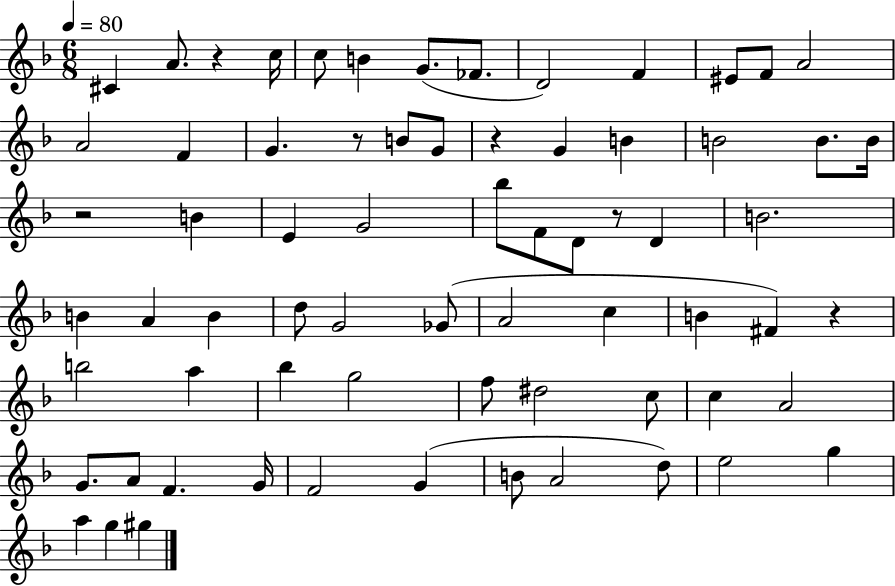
{
  \clef treble
  \numericTimeSignature
  \time 6/8
  \key f \major
  \tempo 4 = 80
  cis'4 a'8. r4 c''16 | c''8 b'4 g'8.( fes'8. | d'2) f'4 | eis'8 f'8 a'2 | \break a'2 f'4 | g'4. r8 b'8 g'8 | r4 g'4 b'4 | b'2 b'8. b'16 | \break r2 b'4 | e'4 g'2 | bes''8 f'8 d'8 r8 d'4 | b'2. | \break b'4 a'4 b'4 | d''8 g'2 ges'8( | a'2 c''4 | b'4 fis'4) r4 | \break b''2 a''4 | bes''4 g''2 | f''8 dis''2 c''8 | c''4 a'2 | \break g'8. a'8 f'4. g'16 | f'2 g'4( | b'8 a'2 d''8) | e''2 g''4 | \break a''4 g''4 gis''4 | \bar "|."
}